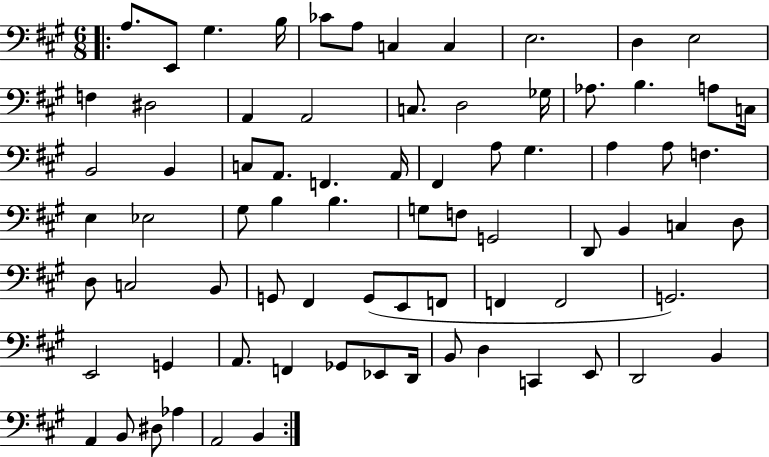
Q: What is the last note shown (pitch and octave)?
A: B2